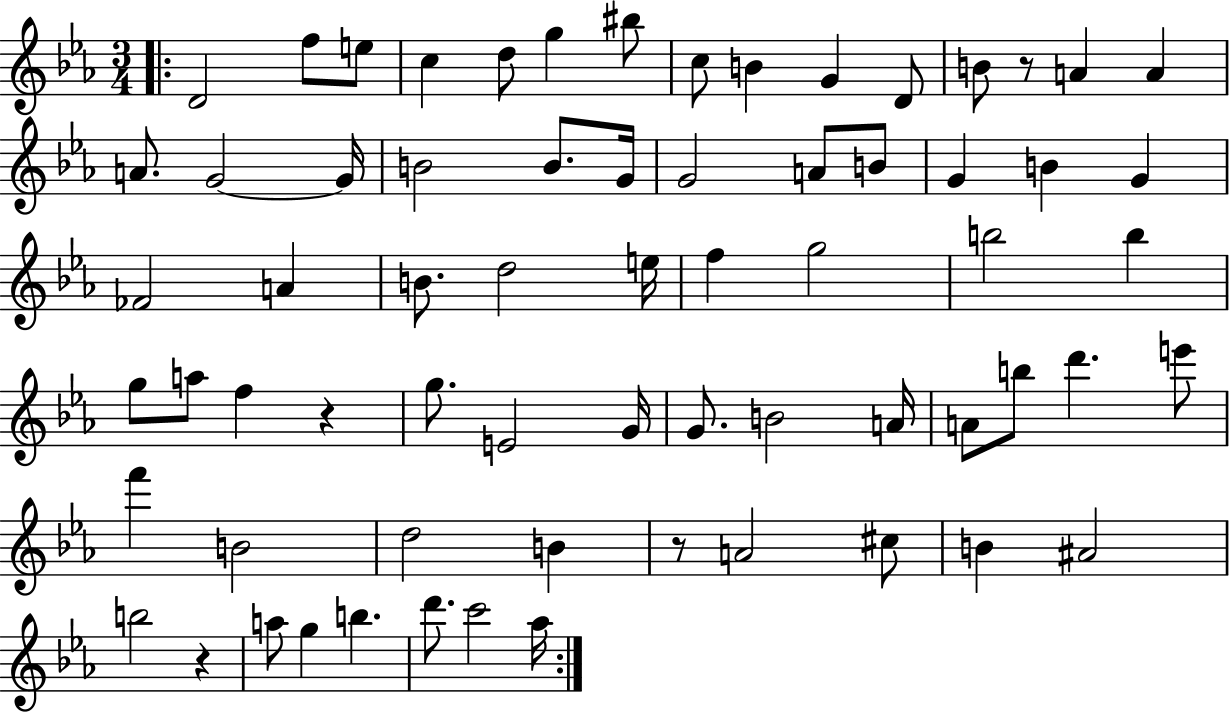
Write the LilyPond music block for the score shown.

{
  \clef treble
  \numericTimeSignature
  \time 3/4
  \key ees \major
  \repeat volta 2 { \bar ".|:" d'2 f''8 e''8 | c''4 d''8 g''4 bis''8 | c''8 b'4 g'4 d'8 | b'8 r8 a'4 a'4 | \break a'8. g'2~ g'16 | b'2 b'8. g'16 | g'2 a'8 b'8 | g'4 b'4 g'4 | \break fes'2 a'4 | b'8. d''2 e''16 | f''4 g''2 | b''2 b''4 | \break g''8 a''8 f''4 r4 | g''8. e'2 g'16 | g'8. b'2 a'16 | a'8 b''8 d'''4. e'''8 | \break f'''4 b'2 | d''2 b'4 | r8 a'2 cis''8 | b'4 ais'2 | \break b''2 r4 | a''8 g''4 b''4. | d'''8. c'''2 aes''16 | }
}